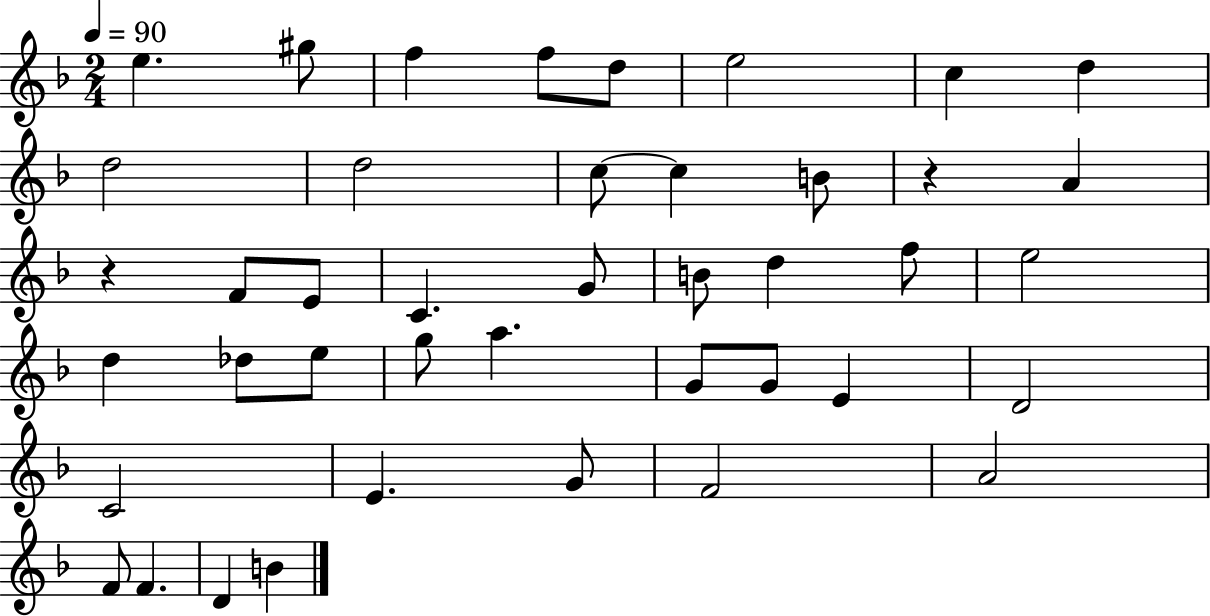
E5/q. G#5/e F5/q F5/e D5/e E5/h C5/q D5/q D5/h D5/h C5/e C5/q B4/e R/q A4/q R/q F4/e E4/e C4/q. G4/e B4/e D5/q F5/e E5/h D5/q Db5/e E5/e G5/e A5/q. G4/e G4/e E4/q D4/h C4/h E4/q. G4/e F4/h A4/h F4/e F4/q. D4/q B4/q